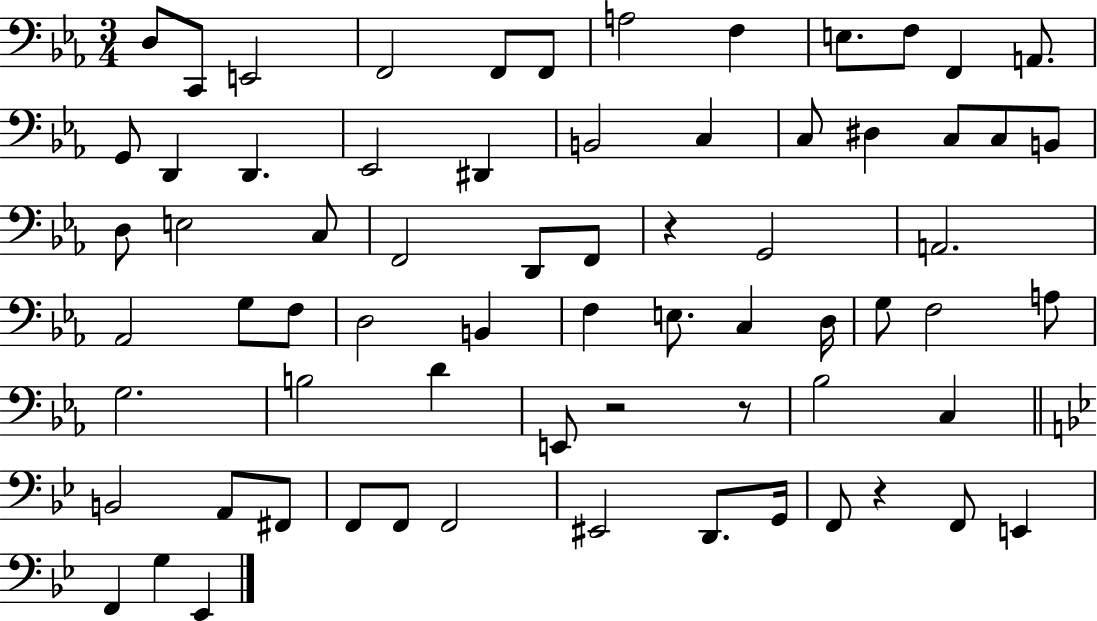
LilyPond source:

{
  \clef bass
  \numericTimeSignature
  \time 3/4
  \key ees \major
  d8 c,8 e,2 | f,2 f,8 f,8 | a2 f4 | e8. f8 f,4 a,8. | \break g,8 d,4 d,4. | ees,2 dis,4 | b,2 c4 | c8 dis4 c8 c8 b,8 | \break d8 e2 c8 | f,2 d,8 f,8 | r4 g,2 | a,2. | \break aes,2 g8 f8 | d2 b,4 | f4 e8. c4 d16 | g8 f2 a8 | \break g2. | b2 d'4 | e,8 r2 r8 | bes2 c4 | \break \bar "||" \break \key bes \major b,2 a,8 fis,8 | f,8 f,8 f,2 | eis,2 d,8. g,16 | f,8 r4 f,8 e,4 | \break f,4 g4 ees,4 | \bar "|."
}